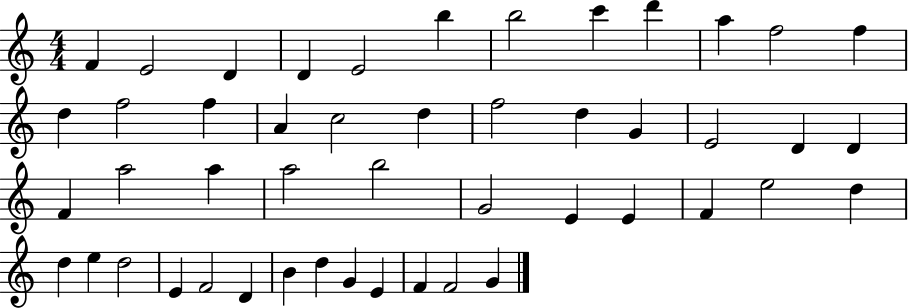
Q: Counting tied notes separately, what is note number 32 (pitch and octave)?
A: E4